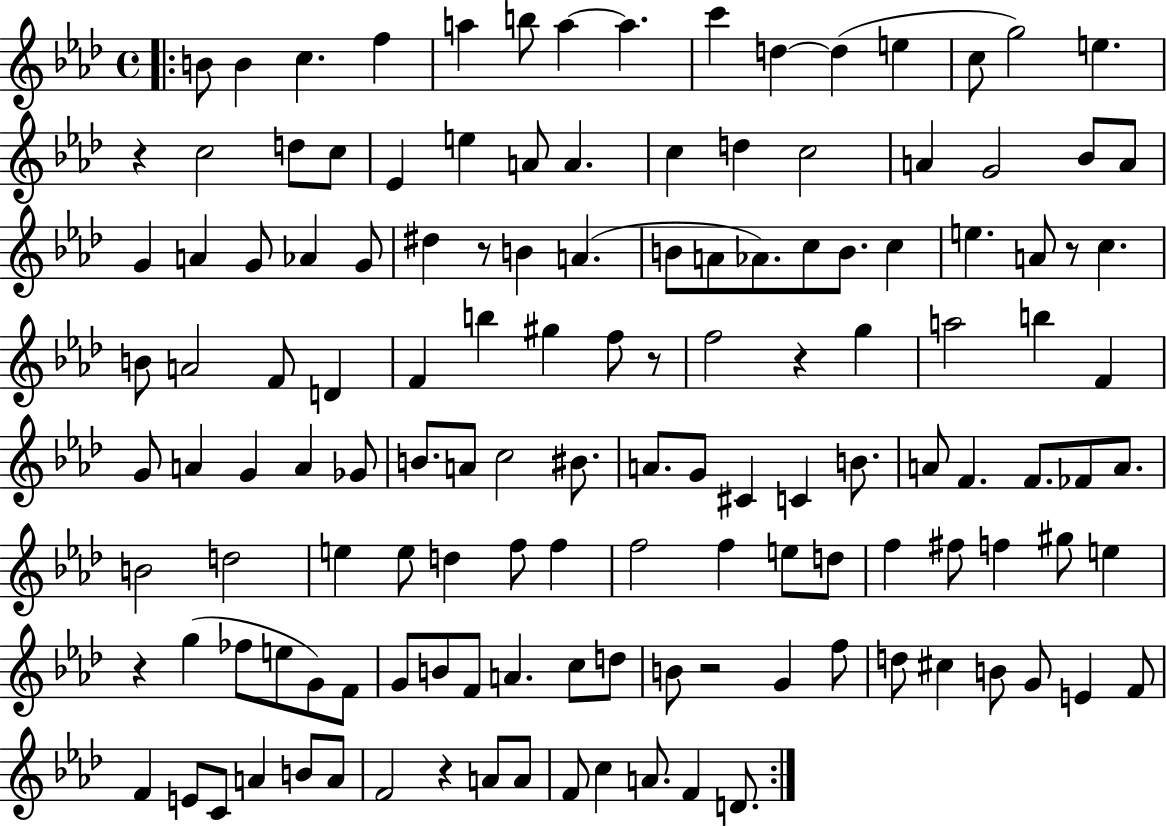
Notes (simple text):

B4/e B4/q C5/q. F5/q A5/q B5/e A5/q A5/q. C6/q D5/q D5/q E5/q C5/e G5/h E5/q. R/q C5/h D5/e C5/e Eb4/q E5/q A4/e A4/q. C5/q D5/q C5/h A4/q G4/h Bb4/e A4/e G4/q A4/q G4/e Ab4/q G4/e D#5/q R/e B4/q A4/q. B4/e A4/e Ab4/e. C5/e B4/e. C5/q E5/q. A4/e R/e C5/q. B4/e A4/h F4/e D4/q F4/q B5/q G#5/q F5/e R/e F5/h R/q G5/q A5/h B5/q F4/q G4/e A4/q G4/q A4/q Gb4/e B4/e. A4/e C5/h B#4/e. A4/e. G4/e C#4/q C4/q B4/e. A4/e F4/q. F4/e. Fb4/e A4/e. B4/h D5/h E5/q E5/e D5/q F5/e F5/q F5/h F5/q E5/e D5/e F5/q F#5/e F5/q G#5/e E5/q R/q G5/q Fb5/e E5/e G4/e F4/e G4/e B4/e F4/e A4/q. C5/e D5/e B4/e R/h G4/q F5/e D5/e C#5/q B4/e G4/e E4/q F4/e F4/q E4/e C4/e A4/q B4/e A4/e F4/h R/q A4/e A4/e F4/e C5/q A4/e. F4/q D4/e.